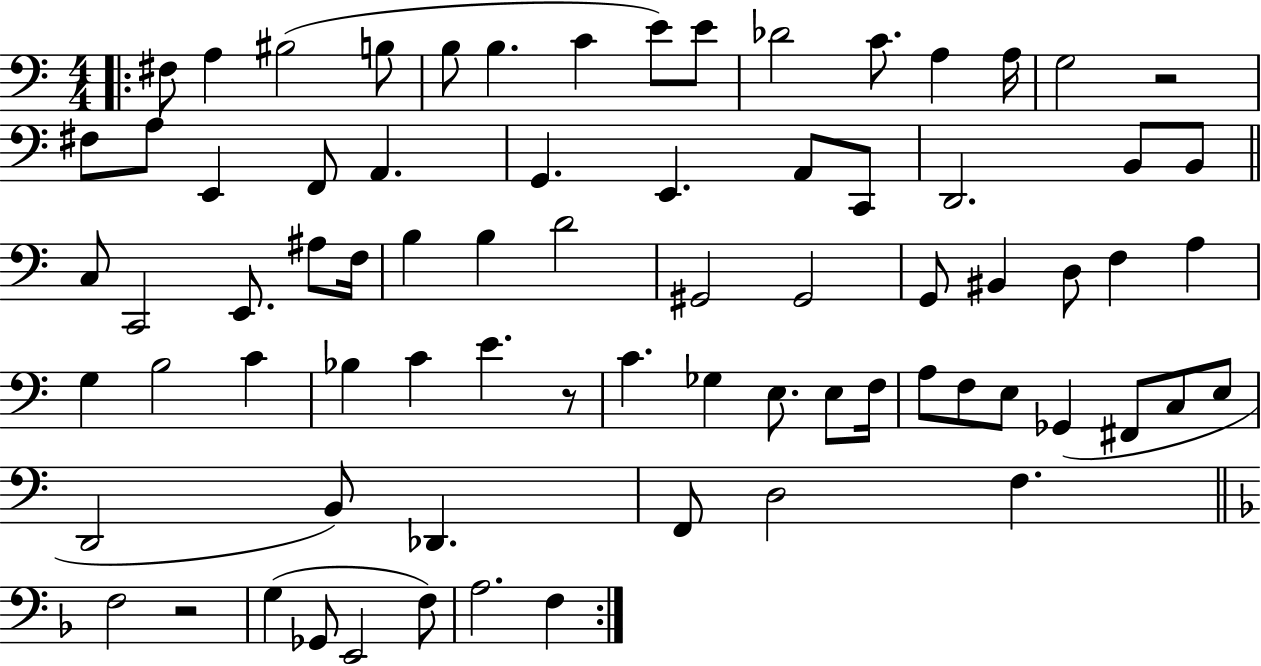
F#3/e A3/q B#3/h B3/e B3/e B3/q. C4/q E4/e E4/e Db4/h C4/e. A3/q A3/s G3/h R/h F#3/e A3/e E2/q F2/e A2/q. G2/q. E2/q. A2/e C2/e D2/h. B2/e B2/e C3/e C2/h E2/e. A#3/e F3/s B3/q B3/q D4/h G#2/h G#2/h G2/e B#2/q D3/e F3/q A3/q G3/q B3/h C4/q Bb3/q C4/q E4/q. R/e C4/q. Gb3/q E3/e. E3/e F3/s A3/e F3/e E3/e Gb2/q F#2/e C3/e E3/e D2/h B2/e Db2/q. F2/e D3/h F3/q. F3/h R/h G3/q Gb2/e E2/h F3/e A3/h. F3/q